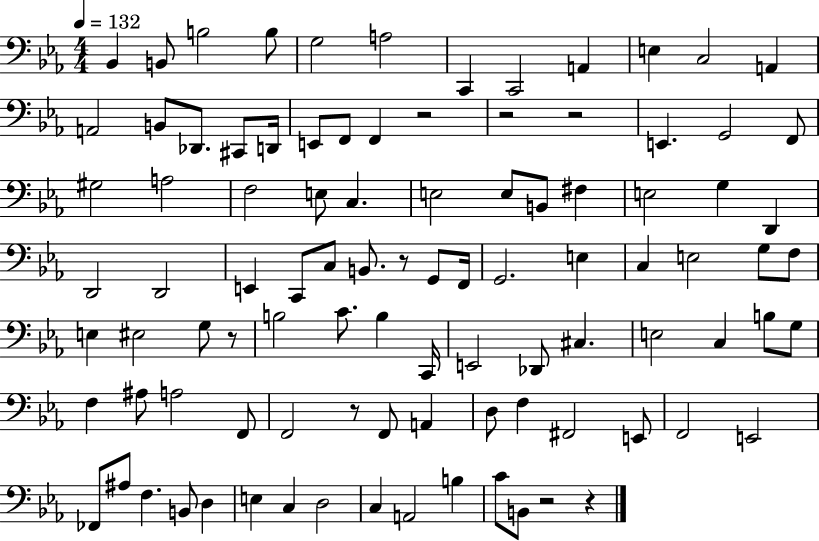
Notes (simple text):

Bb2/q B2/e B3/h B3/e G3/h A3/h C2/q C2/h A2/q E3/q C3/h A2/q A2/h B2/e Db2/e. C#2/e D2/s E2/e F2/e F2/q R/h R/h R/h E2/q. G2/h F2/e G#3/h A3/h F3/h E3/e C3/q. E3/h E3/e B2/e F#3/q E3/h G3/q D2/q D2/h D2/h E2/q C2/e C3/e B2/e. R/e G2/e F2/s G2/h. E3/q C3/q E3/h G3/e F3/e E3/q E#3/h G3/e R/e B3/h C4/e. B3/q C2/s E2/h Db2/e C#3/q. E3/h C3/q B3/e G3/e F3/q A#3/e A3/h F2/e F2/h R/e F2/e A2/q D3/e F3/q F#2/h E2/e F2/h E2/h Fb2/e A#3/e F3/q. B2/e D3/q E3/q C3/q D3/h C3/q A2/h B3/q C4/e B2/e R/h R/q